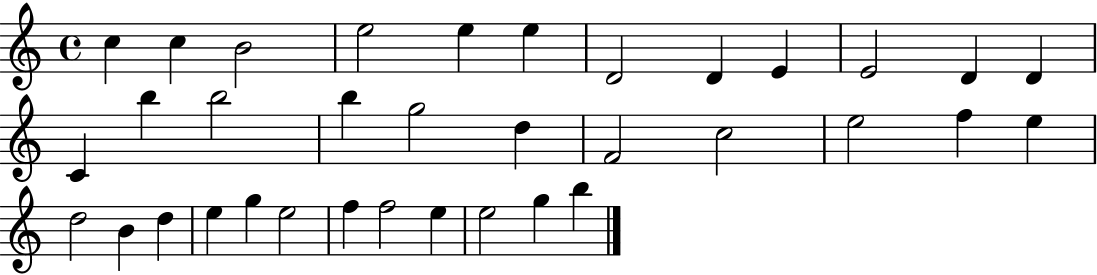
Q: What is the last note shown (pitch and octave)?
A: B5